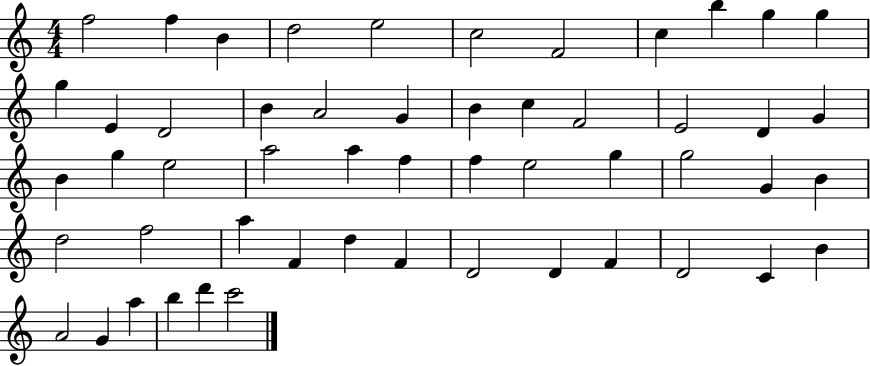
F5/h F5/q B4/q D5/h E5/h C5/h F4/h C5/q B5/q G5/q G5/q G5/q E4/q D4/h B4/q A4/h G4/q B4/q C5/q F4/h E4/h D4/q G4/q B4/q G5/q E5/h A5/h A5/q F5/q F5/q E5/h G5/q G5/h G4/q B4/q D5/h F5/h A5/q F4/q D5/q F4/q D4/h D4/q F4/q D4/h C4/q B4/q A4/h G4/q A5/q B5/q D6/q C6/h